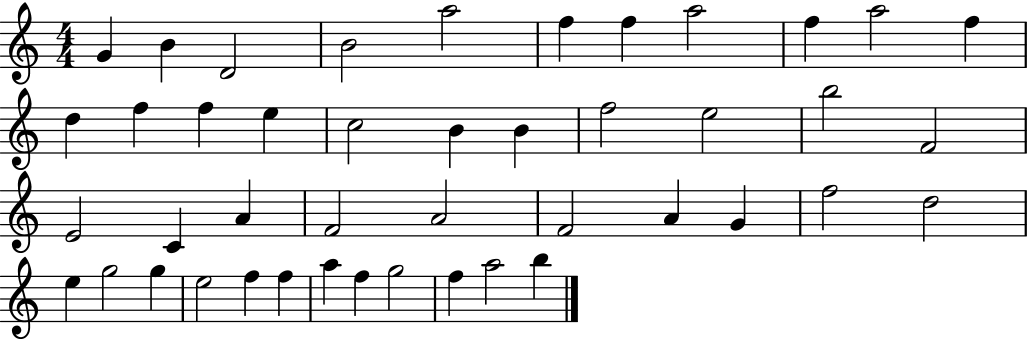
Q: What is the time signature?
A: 4/4